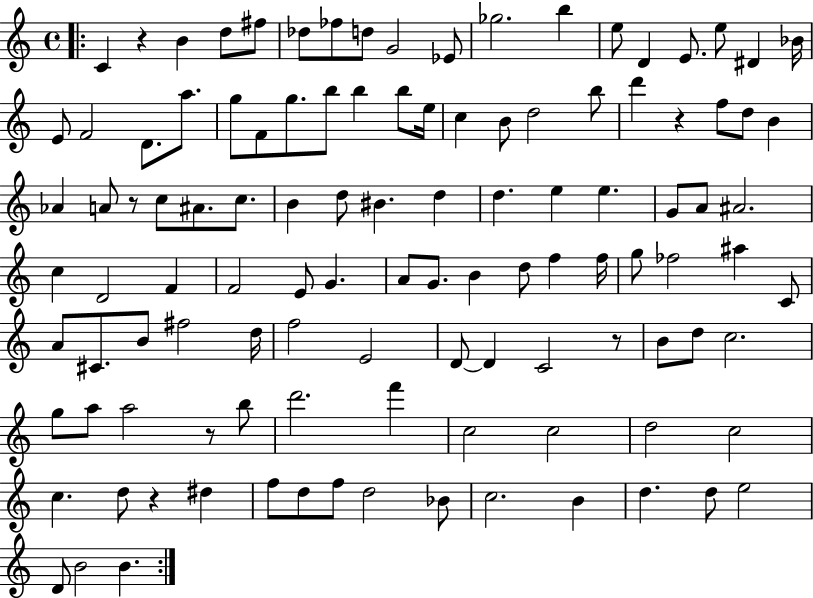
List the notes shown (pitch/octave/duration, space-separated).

C4/q R/q B4/q D5/e F#5/e Db5/e Fb5/e D5/e G4/h Eb4/e Gb5/h. B5/q E5/e D4/q E4/e. E5/e D#4/q Bb4/s E4/e F4/h D4/e. A5/e. G5/e F4/e G5/e. B5/e B5/q B5/e E5/s C5/q B4/e D5/h B5/e D6/q R/q F5/e D5/e B4/q Ab4/q A4/e R/e C5/e A#4/e. C5/e. B4/q D5/e B#4/q. D5/q D5/q. E5/q E5/q. G4/e A4/e A#4/h. C5/q D4/h F4/q F4/h E4/e G4/q. A4/e G4/e. B4/q D5/e F5/q F5/s G5/e Fb5/h A#5/q C4/e A4/e C#4/e. B4/e F#5/h D5/s F5/h E4/h D4/e D4/q C4/h R/e B4/e D5/e C5/h. G5/e A5/e A5/h R/e B5/e D6/h. F6/q C5/h C5/h D5/h C5/h C5/q. D5/e R/q D#5/q F5/e D5/e F5/e D5/h Bb4/e C5/h. B4/q D5/q. D5/e E5/h D4/e B4/h B4/q.